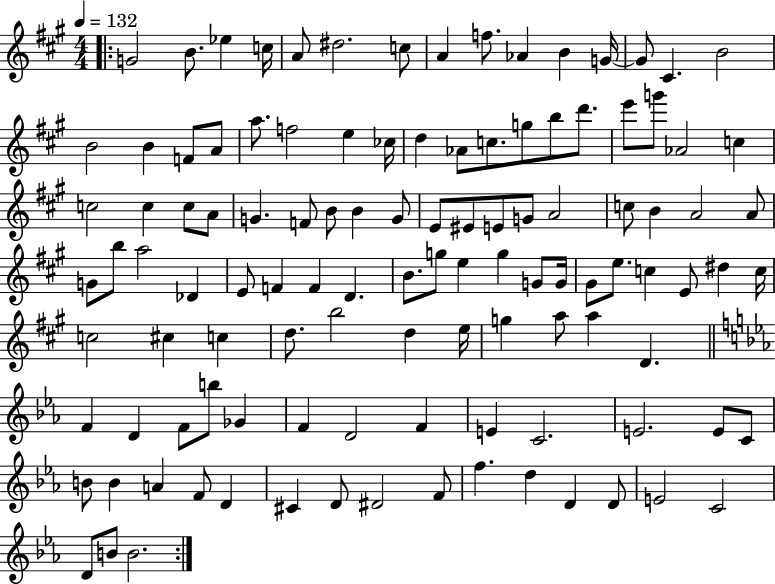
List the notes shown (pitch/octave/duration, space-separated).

G4/h B4/e. Eb5/q C5/s A4/e D#5/h. C5/e A4/q F5/e. Ab4/q B4/q G4/s G4/e C#4/q. B4/h B4/h B4/q F4/e A4/e A5/e. F5/h E5/q Cb5/s D5/q Ab4/e C5/e. G5/e B5/e D6/e. E6/e G6/e Ab4/h C5/q C5/h C5/q C5/e A4/e G4/q. F4/e B4/e B4/q G4/e E4/e E#4/e E4/e G4/e A4/h C5/e B4/q A4/h A4/e G4/e B5/e A5/h Db4/q E4/e F4/q F4/q D4/q. B4/e. G5/e E5/q G5/q G4/e G4/s G#4/e E5/e. C5/q E4/e D#5/q C5/s C5/h C#5/q C5/q D5/e. B5/h D5/q E5/s G5/q A5/e A5/q D4/q. F4/q D4/q F4/e B5/e Gb4/q F4/q D4/h F4/q E4/q C4/h. E4/h. E4/e C4/e B4/e B4/q A4/q F4/e D4/q C#4/q D4/e D#4/h F4/e F5/q. D5/q D4/q D4/e E4/h C4/h D4/e B4/e B4/h.